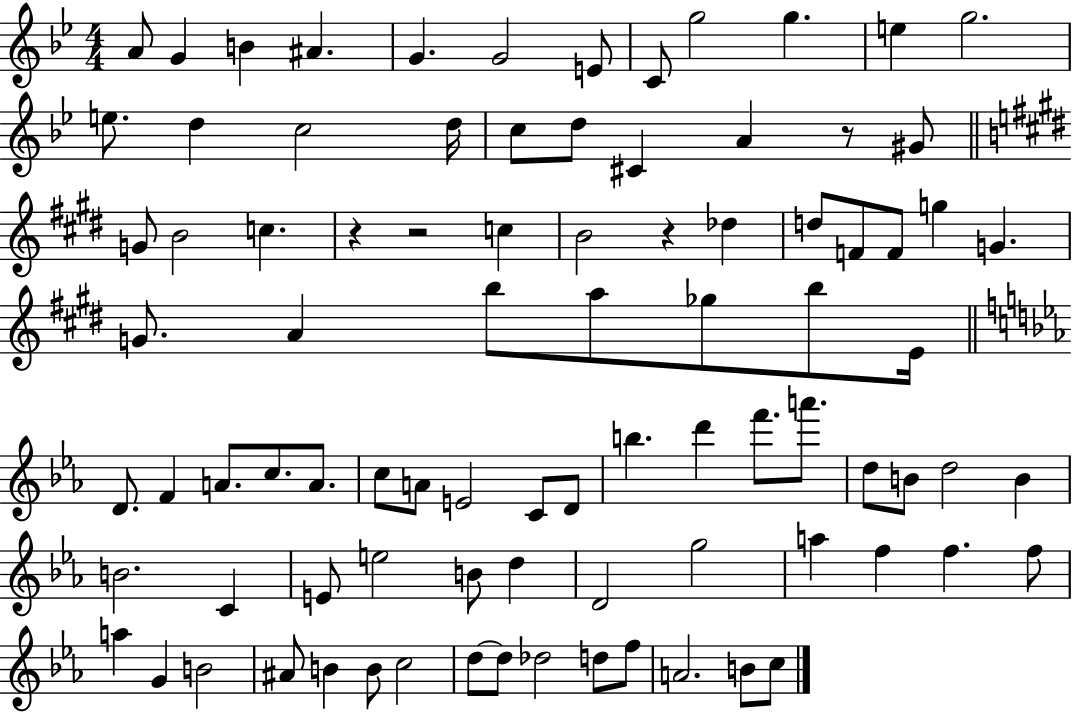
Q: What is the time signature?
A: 4/4